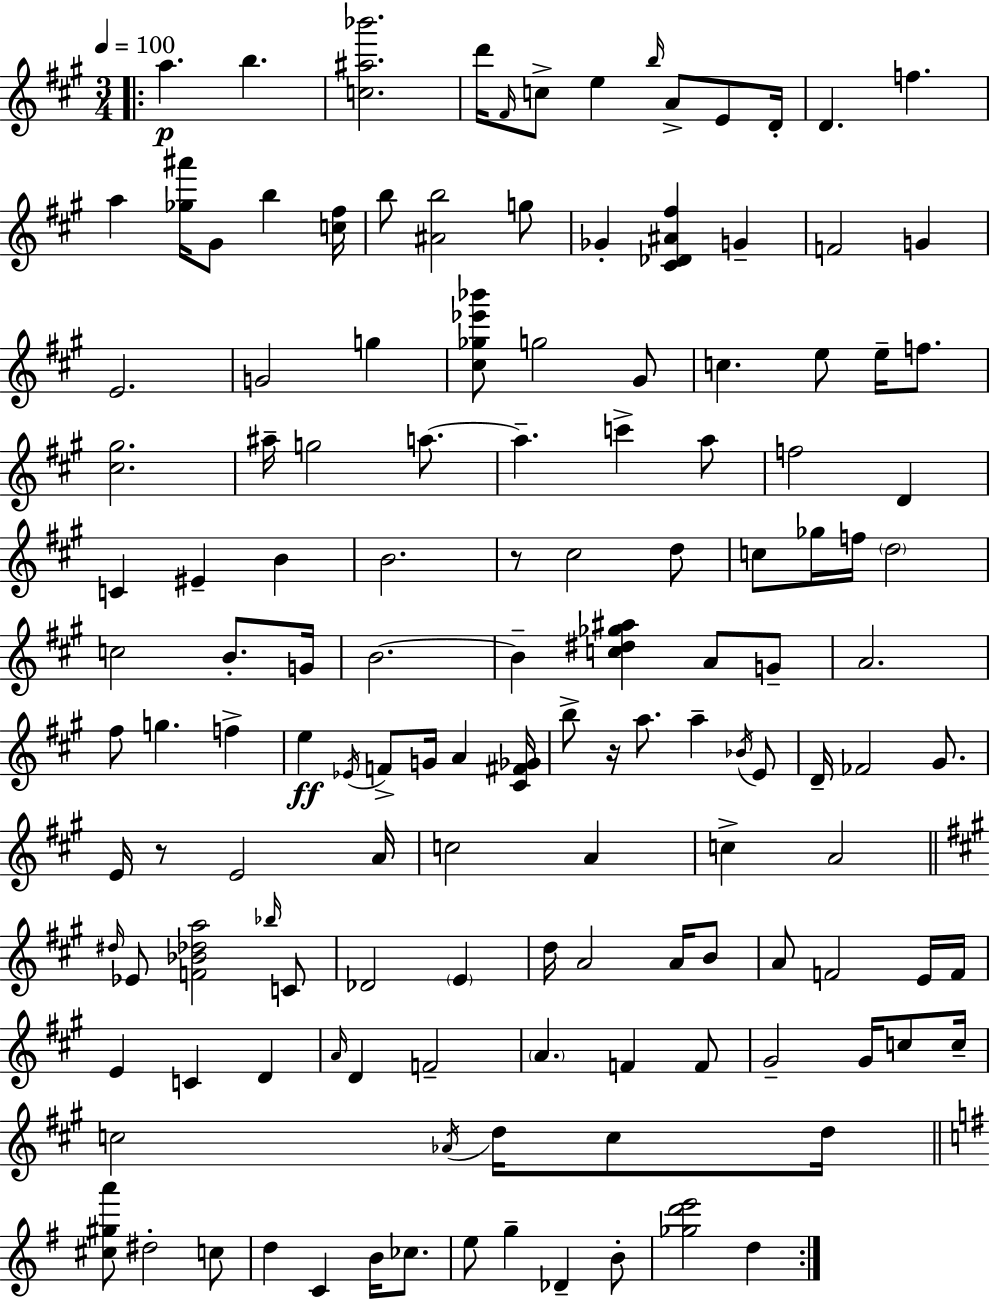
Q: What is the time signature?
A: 3/4